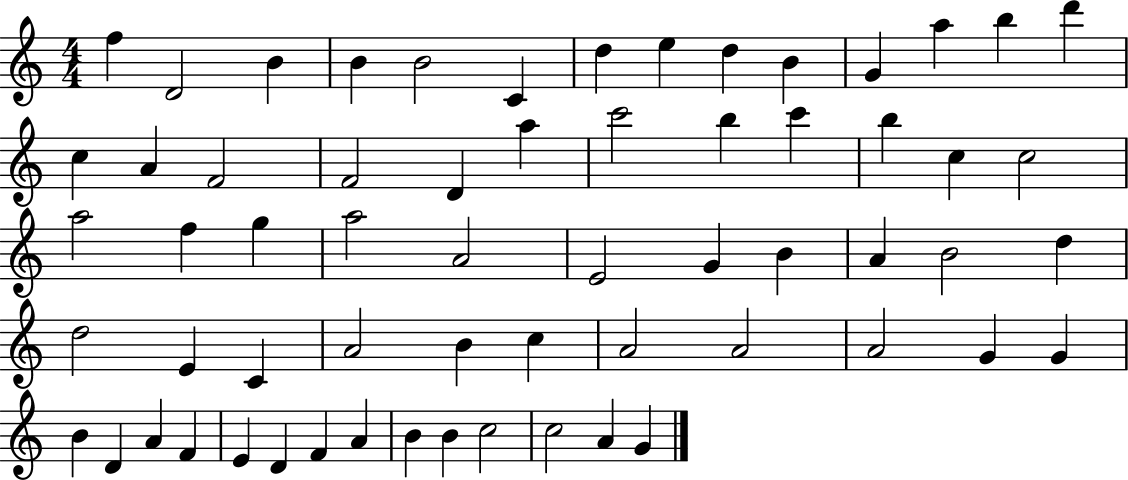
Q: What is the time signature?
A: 4/4